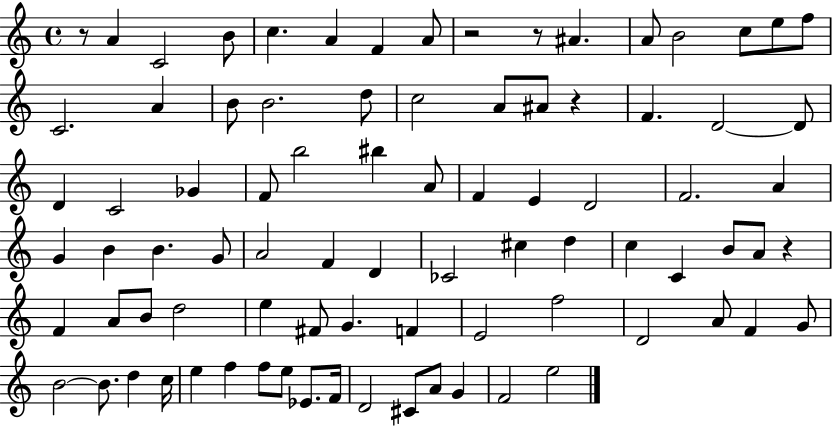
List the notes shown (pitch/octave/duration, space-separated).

R/e A4/q C4/h B4/e C5/q. A4/q F4/q A4/e R/h R/e A#4/q. A4/e B4/h C5/e E5/e F5/e C4/h. A4/q B4/e B4/h. D5/e C5/h A4/e A#4/e R/q F4/q. D4/h D4/e D4/q C4/h Gb4/q F4/e B5/h B#5/q A4/e F4/q E4/q D4/h F4/h. A4/q G4/q B4/q B4/q. G4/e A4/h F4/q D4/q Cb4/h C#5/q D5/q C5/q C4/q B4/e A4/e R/q F4/q A4/e B4/e D5/h E5/q F#4/e G4/q. F4/q E4/h F5/h D4/h A4/e F4/q G4/e B4/h B4/e. D5/q C5/s E5/q F5/q F5/e E5/e Eb4/e. F4/s D4/h C#4/e A4/e G4/q F4/h E5/h